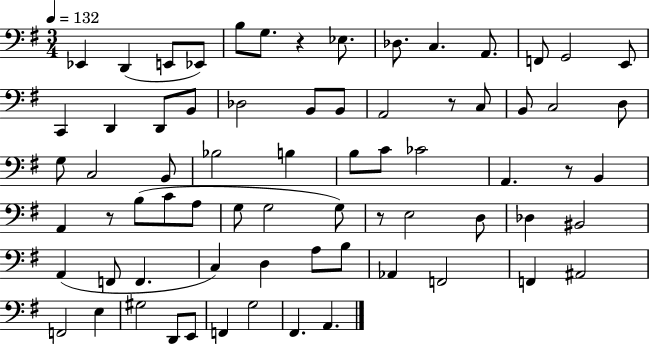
{
  \clef bass
  \numericTimeSignature
  \time 3/4
  \key g \major
  \tempo 4 = 132
  ees,4 d,4( e,8 ees,8) | b8 g8. r4 ees8. | des8. c4. a,8. | f,8 g,2 e,8 | \break c,4 d,4 d,8 b,8 | des2 b,8 b,8 | a,2 r8 c8 | b,8 c2 d8 | \break g8 c2 b,8 | bes2 b4 | b8 c'8 ces'2 | a,4. r8 b,4 | \break a,4 r8 b8( c'8 a8 | g8 g2 g8) | r8 e2 d8 | des4 bis,2 | \break a,4( f,8 f,4. | c4) d4 a8 b8 | aes,4 f,2 | f,4 ais,2 | \break f,2 e4 | gis2 d,8 e,8 | f,4 g2 | fis,4. a,4. | \break \bar "|."
}